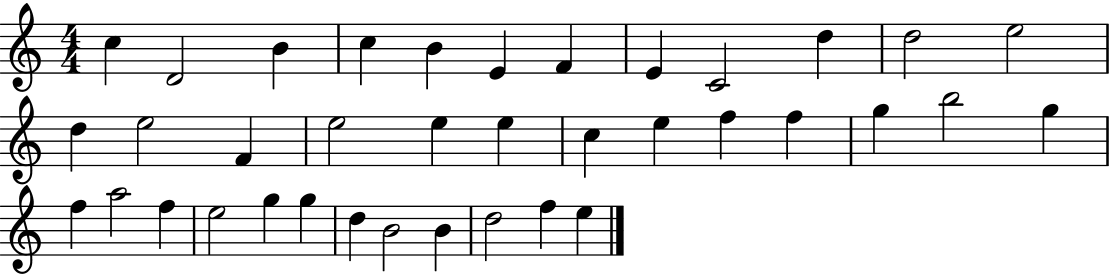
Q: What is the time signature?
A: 4/4